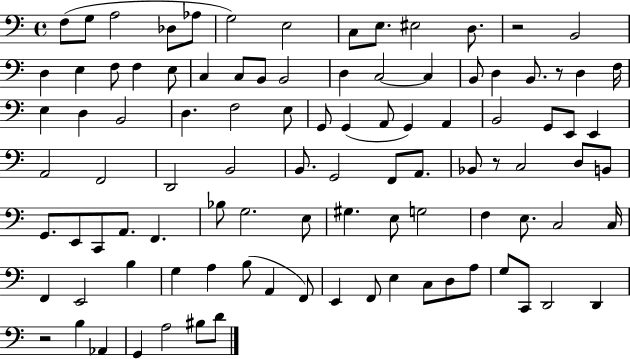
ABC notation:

X:1
T:
M:C
L:1/8
K:C clef=bass
(F, G, A,4 _D, _A, | G,4) E,4 | C, E,3/2 ^E,4 D,3/2 | z4 B,,4 |
D,2 E,2 F, F,2 E, | C,2 C, B,, B,,4 | D,2 C,4- C,2 | B,, D,2 B,,3/2 z D,2 F,/2 |
E,2 D,2 B,,4 | D,3 F,4 E, | G,, (G,,2 A,, G,,2) A,,2 | B,,4 G,, E,, E,,2 |
A,,4 F,,4 | D,,4 B,,4 | B,,3/2 G,,4 F,, A,,3/2 | _B,, z C,4 D, =B,, |
G,,3/2 E,, C,, A,,3/2 F,,3 | _B, G,6 E, | ^G,3 E, =G,4 | F,2 E,3/2 C,4 C,/2 |
F,,2 E,,4 B,2 | G,2 A,2 (B, A,,2 F,,) | E,,2 F,, E,2 C, D, A, | G, C,, D,,4 D,,2 |
z4 B,2 _A,,2 | G,,2 A,4 ^B, D |]